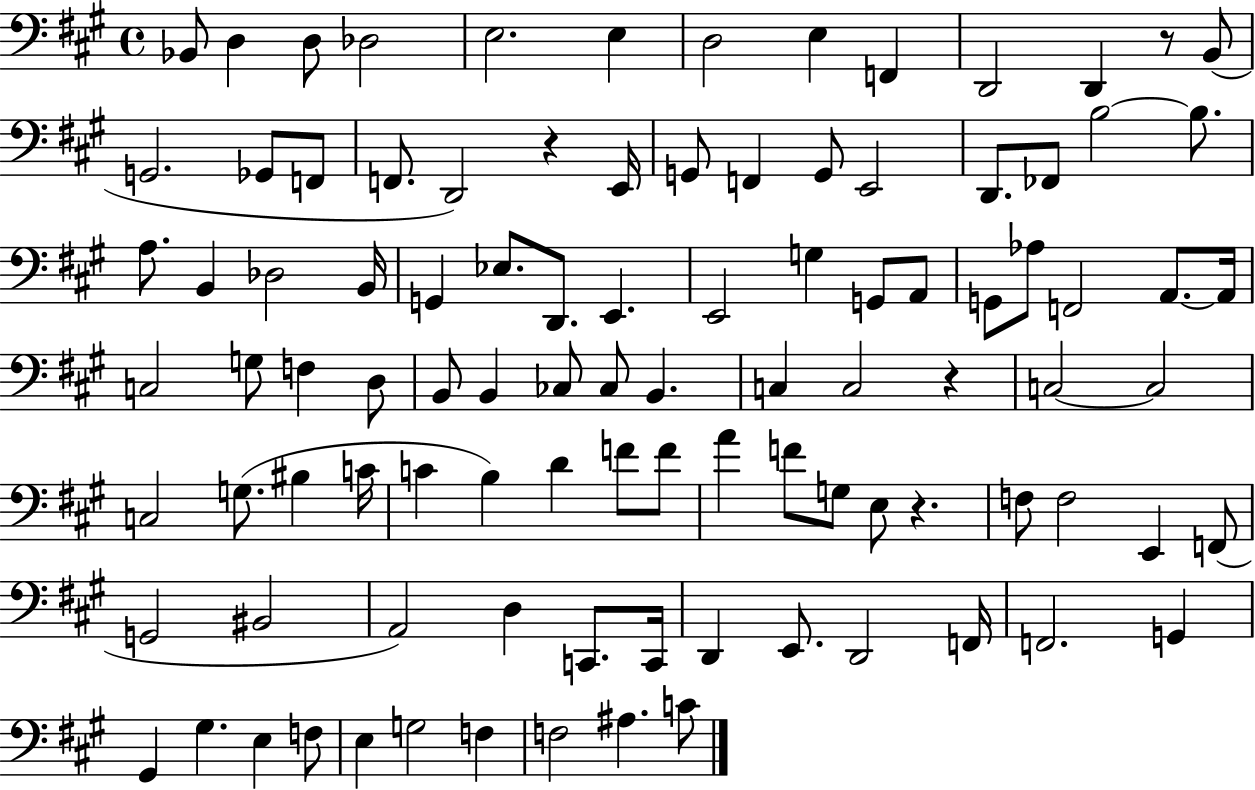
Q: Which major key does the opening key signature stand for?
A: A major